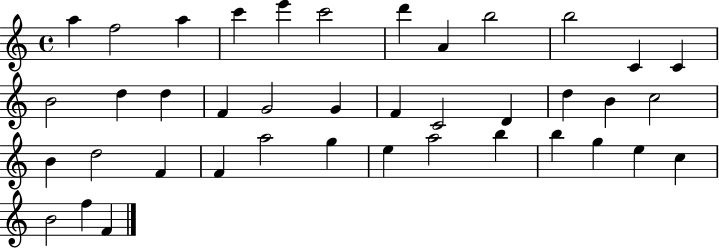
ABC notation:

X:1
T:
M:C
L:1/8
K:C
a2 f4 a2 | c'2 e'2 c'4 | d'2 A2 b4 | b4 C2 C2 |
B4 d2 d2 | F2 G4 G2 | F2 C4 D2 | d2 B2 c4 |
B2 d4 F2 | F2 a4 g2 | e2 a4 b2 | b2 g2 e2 c2 |
B4 f2 F2 |]